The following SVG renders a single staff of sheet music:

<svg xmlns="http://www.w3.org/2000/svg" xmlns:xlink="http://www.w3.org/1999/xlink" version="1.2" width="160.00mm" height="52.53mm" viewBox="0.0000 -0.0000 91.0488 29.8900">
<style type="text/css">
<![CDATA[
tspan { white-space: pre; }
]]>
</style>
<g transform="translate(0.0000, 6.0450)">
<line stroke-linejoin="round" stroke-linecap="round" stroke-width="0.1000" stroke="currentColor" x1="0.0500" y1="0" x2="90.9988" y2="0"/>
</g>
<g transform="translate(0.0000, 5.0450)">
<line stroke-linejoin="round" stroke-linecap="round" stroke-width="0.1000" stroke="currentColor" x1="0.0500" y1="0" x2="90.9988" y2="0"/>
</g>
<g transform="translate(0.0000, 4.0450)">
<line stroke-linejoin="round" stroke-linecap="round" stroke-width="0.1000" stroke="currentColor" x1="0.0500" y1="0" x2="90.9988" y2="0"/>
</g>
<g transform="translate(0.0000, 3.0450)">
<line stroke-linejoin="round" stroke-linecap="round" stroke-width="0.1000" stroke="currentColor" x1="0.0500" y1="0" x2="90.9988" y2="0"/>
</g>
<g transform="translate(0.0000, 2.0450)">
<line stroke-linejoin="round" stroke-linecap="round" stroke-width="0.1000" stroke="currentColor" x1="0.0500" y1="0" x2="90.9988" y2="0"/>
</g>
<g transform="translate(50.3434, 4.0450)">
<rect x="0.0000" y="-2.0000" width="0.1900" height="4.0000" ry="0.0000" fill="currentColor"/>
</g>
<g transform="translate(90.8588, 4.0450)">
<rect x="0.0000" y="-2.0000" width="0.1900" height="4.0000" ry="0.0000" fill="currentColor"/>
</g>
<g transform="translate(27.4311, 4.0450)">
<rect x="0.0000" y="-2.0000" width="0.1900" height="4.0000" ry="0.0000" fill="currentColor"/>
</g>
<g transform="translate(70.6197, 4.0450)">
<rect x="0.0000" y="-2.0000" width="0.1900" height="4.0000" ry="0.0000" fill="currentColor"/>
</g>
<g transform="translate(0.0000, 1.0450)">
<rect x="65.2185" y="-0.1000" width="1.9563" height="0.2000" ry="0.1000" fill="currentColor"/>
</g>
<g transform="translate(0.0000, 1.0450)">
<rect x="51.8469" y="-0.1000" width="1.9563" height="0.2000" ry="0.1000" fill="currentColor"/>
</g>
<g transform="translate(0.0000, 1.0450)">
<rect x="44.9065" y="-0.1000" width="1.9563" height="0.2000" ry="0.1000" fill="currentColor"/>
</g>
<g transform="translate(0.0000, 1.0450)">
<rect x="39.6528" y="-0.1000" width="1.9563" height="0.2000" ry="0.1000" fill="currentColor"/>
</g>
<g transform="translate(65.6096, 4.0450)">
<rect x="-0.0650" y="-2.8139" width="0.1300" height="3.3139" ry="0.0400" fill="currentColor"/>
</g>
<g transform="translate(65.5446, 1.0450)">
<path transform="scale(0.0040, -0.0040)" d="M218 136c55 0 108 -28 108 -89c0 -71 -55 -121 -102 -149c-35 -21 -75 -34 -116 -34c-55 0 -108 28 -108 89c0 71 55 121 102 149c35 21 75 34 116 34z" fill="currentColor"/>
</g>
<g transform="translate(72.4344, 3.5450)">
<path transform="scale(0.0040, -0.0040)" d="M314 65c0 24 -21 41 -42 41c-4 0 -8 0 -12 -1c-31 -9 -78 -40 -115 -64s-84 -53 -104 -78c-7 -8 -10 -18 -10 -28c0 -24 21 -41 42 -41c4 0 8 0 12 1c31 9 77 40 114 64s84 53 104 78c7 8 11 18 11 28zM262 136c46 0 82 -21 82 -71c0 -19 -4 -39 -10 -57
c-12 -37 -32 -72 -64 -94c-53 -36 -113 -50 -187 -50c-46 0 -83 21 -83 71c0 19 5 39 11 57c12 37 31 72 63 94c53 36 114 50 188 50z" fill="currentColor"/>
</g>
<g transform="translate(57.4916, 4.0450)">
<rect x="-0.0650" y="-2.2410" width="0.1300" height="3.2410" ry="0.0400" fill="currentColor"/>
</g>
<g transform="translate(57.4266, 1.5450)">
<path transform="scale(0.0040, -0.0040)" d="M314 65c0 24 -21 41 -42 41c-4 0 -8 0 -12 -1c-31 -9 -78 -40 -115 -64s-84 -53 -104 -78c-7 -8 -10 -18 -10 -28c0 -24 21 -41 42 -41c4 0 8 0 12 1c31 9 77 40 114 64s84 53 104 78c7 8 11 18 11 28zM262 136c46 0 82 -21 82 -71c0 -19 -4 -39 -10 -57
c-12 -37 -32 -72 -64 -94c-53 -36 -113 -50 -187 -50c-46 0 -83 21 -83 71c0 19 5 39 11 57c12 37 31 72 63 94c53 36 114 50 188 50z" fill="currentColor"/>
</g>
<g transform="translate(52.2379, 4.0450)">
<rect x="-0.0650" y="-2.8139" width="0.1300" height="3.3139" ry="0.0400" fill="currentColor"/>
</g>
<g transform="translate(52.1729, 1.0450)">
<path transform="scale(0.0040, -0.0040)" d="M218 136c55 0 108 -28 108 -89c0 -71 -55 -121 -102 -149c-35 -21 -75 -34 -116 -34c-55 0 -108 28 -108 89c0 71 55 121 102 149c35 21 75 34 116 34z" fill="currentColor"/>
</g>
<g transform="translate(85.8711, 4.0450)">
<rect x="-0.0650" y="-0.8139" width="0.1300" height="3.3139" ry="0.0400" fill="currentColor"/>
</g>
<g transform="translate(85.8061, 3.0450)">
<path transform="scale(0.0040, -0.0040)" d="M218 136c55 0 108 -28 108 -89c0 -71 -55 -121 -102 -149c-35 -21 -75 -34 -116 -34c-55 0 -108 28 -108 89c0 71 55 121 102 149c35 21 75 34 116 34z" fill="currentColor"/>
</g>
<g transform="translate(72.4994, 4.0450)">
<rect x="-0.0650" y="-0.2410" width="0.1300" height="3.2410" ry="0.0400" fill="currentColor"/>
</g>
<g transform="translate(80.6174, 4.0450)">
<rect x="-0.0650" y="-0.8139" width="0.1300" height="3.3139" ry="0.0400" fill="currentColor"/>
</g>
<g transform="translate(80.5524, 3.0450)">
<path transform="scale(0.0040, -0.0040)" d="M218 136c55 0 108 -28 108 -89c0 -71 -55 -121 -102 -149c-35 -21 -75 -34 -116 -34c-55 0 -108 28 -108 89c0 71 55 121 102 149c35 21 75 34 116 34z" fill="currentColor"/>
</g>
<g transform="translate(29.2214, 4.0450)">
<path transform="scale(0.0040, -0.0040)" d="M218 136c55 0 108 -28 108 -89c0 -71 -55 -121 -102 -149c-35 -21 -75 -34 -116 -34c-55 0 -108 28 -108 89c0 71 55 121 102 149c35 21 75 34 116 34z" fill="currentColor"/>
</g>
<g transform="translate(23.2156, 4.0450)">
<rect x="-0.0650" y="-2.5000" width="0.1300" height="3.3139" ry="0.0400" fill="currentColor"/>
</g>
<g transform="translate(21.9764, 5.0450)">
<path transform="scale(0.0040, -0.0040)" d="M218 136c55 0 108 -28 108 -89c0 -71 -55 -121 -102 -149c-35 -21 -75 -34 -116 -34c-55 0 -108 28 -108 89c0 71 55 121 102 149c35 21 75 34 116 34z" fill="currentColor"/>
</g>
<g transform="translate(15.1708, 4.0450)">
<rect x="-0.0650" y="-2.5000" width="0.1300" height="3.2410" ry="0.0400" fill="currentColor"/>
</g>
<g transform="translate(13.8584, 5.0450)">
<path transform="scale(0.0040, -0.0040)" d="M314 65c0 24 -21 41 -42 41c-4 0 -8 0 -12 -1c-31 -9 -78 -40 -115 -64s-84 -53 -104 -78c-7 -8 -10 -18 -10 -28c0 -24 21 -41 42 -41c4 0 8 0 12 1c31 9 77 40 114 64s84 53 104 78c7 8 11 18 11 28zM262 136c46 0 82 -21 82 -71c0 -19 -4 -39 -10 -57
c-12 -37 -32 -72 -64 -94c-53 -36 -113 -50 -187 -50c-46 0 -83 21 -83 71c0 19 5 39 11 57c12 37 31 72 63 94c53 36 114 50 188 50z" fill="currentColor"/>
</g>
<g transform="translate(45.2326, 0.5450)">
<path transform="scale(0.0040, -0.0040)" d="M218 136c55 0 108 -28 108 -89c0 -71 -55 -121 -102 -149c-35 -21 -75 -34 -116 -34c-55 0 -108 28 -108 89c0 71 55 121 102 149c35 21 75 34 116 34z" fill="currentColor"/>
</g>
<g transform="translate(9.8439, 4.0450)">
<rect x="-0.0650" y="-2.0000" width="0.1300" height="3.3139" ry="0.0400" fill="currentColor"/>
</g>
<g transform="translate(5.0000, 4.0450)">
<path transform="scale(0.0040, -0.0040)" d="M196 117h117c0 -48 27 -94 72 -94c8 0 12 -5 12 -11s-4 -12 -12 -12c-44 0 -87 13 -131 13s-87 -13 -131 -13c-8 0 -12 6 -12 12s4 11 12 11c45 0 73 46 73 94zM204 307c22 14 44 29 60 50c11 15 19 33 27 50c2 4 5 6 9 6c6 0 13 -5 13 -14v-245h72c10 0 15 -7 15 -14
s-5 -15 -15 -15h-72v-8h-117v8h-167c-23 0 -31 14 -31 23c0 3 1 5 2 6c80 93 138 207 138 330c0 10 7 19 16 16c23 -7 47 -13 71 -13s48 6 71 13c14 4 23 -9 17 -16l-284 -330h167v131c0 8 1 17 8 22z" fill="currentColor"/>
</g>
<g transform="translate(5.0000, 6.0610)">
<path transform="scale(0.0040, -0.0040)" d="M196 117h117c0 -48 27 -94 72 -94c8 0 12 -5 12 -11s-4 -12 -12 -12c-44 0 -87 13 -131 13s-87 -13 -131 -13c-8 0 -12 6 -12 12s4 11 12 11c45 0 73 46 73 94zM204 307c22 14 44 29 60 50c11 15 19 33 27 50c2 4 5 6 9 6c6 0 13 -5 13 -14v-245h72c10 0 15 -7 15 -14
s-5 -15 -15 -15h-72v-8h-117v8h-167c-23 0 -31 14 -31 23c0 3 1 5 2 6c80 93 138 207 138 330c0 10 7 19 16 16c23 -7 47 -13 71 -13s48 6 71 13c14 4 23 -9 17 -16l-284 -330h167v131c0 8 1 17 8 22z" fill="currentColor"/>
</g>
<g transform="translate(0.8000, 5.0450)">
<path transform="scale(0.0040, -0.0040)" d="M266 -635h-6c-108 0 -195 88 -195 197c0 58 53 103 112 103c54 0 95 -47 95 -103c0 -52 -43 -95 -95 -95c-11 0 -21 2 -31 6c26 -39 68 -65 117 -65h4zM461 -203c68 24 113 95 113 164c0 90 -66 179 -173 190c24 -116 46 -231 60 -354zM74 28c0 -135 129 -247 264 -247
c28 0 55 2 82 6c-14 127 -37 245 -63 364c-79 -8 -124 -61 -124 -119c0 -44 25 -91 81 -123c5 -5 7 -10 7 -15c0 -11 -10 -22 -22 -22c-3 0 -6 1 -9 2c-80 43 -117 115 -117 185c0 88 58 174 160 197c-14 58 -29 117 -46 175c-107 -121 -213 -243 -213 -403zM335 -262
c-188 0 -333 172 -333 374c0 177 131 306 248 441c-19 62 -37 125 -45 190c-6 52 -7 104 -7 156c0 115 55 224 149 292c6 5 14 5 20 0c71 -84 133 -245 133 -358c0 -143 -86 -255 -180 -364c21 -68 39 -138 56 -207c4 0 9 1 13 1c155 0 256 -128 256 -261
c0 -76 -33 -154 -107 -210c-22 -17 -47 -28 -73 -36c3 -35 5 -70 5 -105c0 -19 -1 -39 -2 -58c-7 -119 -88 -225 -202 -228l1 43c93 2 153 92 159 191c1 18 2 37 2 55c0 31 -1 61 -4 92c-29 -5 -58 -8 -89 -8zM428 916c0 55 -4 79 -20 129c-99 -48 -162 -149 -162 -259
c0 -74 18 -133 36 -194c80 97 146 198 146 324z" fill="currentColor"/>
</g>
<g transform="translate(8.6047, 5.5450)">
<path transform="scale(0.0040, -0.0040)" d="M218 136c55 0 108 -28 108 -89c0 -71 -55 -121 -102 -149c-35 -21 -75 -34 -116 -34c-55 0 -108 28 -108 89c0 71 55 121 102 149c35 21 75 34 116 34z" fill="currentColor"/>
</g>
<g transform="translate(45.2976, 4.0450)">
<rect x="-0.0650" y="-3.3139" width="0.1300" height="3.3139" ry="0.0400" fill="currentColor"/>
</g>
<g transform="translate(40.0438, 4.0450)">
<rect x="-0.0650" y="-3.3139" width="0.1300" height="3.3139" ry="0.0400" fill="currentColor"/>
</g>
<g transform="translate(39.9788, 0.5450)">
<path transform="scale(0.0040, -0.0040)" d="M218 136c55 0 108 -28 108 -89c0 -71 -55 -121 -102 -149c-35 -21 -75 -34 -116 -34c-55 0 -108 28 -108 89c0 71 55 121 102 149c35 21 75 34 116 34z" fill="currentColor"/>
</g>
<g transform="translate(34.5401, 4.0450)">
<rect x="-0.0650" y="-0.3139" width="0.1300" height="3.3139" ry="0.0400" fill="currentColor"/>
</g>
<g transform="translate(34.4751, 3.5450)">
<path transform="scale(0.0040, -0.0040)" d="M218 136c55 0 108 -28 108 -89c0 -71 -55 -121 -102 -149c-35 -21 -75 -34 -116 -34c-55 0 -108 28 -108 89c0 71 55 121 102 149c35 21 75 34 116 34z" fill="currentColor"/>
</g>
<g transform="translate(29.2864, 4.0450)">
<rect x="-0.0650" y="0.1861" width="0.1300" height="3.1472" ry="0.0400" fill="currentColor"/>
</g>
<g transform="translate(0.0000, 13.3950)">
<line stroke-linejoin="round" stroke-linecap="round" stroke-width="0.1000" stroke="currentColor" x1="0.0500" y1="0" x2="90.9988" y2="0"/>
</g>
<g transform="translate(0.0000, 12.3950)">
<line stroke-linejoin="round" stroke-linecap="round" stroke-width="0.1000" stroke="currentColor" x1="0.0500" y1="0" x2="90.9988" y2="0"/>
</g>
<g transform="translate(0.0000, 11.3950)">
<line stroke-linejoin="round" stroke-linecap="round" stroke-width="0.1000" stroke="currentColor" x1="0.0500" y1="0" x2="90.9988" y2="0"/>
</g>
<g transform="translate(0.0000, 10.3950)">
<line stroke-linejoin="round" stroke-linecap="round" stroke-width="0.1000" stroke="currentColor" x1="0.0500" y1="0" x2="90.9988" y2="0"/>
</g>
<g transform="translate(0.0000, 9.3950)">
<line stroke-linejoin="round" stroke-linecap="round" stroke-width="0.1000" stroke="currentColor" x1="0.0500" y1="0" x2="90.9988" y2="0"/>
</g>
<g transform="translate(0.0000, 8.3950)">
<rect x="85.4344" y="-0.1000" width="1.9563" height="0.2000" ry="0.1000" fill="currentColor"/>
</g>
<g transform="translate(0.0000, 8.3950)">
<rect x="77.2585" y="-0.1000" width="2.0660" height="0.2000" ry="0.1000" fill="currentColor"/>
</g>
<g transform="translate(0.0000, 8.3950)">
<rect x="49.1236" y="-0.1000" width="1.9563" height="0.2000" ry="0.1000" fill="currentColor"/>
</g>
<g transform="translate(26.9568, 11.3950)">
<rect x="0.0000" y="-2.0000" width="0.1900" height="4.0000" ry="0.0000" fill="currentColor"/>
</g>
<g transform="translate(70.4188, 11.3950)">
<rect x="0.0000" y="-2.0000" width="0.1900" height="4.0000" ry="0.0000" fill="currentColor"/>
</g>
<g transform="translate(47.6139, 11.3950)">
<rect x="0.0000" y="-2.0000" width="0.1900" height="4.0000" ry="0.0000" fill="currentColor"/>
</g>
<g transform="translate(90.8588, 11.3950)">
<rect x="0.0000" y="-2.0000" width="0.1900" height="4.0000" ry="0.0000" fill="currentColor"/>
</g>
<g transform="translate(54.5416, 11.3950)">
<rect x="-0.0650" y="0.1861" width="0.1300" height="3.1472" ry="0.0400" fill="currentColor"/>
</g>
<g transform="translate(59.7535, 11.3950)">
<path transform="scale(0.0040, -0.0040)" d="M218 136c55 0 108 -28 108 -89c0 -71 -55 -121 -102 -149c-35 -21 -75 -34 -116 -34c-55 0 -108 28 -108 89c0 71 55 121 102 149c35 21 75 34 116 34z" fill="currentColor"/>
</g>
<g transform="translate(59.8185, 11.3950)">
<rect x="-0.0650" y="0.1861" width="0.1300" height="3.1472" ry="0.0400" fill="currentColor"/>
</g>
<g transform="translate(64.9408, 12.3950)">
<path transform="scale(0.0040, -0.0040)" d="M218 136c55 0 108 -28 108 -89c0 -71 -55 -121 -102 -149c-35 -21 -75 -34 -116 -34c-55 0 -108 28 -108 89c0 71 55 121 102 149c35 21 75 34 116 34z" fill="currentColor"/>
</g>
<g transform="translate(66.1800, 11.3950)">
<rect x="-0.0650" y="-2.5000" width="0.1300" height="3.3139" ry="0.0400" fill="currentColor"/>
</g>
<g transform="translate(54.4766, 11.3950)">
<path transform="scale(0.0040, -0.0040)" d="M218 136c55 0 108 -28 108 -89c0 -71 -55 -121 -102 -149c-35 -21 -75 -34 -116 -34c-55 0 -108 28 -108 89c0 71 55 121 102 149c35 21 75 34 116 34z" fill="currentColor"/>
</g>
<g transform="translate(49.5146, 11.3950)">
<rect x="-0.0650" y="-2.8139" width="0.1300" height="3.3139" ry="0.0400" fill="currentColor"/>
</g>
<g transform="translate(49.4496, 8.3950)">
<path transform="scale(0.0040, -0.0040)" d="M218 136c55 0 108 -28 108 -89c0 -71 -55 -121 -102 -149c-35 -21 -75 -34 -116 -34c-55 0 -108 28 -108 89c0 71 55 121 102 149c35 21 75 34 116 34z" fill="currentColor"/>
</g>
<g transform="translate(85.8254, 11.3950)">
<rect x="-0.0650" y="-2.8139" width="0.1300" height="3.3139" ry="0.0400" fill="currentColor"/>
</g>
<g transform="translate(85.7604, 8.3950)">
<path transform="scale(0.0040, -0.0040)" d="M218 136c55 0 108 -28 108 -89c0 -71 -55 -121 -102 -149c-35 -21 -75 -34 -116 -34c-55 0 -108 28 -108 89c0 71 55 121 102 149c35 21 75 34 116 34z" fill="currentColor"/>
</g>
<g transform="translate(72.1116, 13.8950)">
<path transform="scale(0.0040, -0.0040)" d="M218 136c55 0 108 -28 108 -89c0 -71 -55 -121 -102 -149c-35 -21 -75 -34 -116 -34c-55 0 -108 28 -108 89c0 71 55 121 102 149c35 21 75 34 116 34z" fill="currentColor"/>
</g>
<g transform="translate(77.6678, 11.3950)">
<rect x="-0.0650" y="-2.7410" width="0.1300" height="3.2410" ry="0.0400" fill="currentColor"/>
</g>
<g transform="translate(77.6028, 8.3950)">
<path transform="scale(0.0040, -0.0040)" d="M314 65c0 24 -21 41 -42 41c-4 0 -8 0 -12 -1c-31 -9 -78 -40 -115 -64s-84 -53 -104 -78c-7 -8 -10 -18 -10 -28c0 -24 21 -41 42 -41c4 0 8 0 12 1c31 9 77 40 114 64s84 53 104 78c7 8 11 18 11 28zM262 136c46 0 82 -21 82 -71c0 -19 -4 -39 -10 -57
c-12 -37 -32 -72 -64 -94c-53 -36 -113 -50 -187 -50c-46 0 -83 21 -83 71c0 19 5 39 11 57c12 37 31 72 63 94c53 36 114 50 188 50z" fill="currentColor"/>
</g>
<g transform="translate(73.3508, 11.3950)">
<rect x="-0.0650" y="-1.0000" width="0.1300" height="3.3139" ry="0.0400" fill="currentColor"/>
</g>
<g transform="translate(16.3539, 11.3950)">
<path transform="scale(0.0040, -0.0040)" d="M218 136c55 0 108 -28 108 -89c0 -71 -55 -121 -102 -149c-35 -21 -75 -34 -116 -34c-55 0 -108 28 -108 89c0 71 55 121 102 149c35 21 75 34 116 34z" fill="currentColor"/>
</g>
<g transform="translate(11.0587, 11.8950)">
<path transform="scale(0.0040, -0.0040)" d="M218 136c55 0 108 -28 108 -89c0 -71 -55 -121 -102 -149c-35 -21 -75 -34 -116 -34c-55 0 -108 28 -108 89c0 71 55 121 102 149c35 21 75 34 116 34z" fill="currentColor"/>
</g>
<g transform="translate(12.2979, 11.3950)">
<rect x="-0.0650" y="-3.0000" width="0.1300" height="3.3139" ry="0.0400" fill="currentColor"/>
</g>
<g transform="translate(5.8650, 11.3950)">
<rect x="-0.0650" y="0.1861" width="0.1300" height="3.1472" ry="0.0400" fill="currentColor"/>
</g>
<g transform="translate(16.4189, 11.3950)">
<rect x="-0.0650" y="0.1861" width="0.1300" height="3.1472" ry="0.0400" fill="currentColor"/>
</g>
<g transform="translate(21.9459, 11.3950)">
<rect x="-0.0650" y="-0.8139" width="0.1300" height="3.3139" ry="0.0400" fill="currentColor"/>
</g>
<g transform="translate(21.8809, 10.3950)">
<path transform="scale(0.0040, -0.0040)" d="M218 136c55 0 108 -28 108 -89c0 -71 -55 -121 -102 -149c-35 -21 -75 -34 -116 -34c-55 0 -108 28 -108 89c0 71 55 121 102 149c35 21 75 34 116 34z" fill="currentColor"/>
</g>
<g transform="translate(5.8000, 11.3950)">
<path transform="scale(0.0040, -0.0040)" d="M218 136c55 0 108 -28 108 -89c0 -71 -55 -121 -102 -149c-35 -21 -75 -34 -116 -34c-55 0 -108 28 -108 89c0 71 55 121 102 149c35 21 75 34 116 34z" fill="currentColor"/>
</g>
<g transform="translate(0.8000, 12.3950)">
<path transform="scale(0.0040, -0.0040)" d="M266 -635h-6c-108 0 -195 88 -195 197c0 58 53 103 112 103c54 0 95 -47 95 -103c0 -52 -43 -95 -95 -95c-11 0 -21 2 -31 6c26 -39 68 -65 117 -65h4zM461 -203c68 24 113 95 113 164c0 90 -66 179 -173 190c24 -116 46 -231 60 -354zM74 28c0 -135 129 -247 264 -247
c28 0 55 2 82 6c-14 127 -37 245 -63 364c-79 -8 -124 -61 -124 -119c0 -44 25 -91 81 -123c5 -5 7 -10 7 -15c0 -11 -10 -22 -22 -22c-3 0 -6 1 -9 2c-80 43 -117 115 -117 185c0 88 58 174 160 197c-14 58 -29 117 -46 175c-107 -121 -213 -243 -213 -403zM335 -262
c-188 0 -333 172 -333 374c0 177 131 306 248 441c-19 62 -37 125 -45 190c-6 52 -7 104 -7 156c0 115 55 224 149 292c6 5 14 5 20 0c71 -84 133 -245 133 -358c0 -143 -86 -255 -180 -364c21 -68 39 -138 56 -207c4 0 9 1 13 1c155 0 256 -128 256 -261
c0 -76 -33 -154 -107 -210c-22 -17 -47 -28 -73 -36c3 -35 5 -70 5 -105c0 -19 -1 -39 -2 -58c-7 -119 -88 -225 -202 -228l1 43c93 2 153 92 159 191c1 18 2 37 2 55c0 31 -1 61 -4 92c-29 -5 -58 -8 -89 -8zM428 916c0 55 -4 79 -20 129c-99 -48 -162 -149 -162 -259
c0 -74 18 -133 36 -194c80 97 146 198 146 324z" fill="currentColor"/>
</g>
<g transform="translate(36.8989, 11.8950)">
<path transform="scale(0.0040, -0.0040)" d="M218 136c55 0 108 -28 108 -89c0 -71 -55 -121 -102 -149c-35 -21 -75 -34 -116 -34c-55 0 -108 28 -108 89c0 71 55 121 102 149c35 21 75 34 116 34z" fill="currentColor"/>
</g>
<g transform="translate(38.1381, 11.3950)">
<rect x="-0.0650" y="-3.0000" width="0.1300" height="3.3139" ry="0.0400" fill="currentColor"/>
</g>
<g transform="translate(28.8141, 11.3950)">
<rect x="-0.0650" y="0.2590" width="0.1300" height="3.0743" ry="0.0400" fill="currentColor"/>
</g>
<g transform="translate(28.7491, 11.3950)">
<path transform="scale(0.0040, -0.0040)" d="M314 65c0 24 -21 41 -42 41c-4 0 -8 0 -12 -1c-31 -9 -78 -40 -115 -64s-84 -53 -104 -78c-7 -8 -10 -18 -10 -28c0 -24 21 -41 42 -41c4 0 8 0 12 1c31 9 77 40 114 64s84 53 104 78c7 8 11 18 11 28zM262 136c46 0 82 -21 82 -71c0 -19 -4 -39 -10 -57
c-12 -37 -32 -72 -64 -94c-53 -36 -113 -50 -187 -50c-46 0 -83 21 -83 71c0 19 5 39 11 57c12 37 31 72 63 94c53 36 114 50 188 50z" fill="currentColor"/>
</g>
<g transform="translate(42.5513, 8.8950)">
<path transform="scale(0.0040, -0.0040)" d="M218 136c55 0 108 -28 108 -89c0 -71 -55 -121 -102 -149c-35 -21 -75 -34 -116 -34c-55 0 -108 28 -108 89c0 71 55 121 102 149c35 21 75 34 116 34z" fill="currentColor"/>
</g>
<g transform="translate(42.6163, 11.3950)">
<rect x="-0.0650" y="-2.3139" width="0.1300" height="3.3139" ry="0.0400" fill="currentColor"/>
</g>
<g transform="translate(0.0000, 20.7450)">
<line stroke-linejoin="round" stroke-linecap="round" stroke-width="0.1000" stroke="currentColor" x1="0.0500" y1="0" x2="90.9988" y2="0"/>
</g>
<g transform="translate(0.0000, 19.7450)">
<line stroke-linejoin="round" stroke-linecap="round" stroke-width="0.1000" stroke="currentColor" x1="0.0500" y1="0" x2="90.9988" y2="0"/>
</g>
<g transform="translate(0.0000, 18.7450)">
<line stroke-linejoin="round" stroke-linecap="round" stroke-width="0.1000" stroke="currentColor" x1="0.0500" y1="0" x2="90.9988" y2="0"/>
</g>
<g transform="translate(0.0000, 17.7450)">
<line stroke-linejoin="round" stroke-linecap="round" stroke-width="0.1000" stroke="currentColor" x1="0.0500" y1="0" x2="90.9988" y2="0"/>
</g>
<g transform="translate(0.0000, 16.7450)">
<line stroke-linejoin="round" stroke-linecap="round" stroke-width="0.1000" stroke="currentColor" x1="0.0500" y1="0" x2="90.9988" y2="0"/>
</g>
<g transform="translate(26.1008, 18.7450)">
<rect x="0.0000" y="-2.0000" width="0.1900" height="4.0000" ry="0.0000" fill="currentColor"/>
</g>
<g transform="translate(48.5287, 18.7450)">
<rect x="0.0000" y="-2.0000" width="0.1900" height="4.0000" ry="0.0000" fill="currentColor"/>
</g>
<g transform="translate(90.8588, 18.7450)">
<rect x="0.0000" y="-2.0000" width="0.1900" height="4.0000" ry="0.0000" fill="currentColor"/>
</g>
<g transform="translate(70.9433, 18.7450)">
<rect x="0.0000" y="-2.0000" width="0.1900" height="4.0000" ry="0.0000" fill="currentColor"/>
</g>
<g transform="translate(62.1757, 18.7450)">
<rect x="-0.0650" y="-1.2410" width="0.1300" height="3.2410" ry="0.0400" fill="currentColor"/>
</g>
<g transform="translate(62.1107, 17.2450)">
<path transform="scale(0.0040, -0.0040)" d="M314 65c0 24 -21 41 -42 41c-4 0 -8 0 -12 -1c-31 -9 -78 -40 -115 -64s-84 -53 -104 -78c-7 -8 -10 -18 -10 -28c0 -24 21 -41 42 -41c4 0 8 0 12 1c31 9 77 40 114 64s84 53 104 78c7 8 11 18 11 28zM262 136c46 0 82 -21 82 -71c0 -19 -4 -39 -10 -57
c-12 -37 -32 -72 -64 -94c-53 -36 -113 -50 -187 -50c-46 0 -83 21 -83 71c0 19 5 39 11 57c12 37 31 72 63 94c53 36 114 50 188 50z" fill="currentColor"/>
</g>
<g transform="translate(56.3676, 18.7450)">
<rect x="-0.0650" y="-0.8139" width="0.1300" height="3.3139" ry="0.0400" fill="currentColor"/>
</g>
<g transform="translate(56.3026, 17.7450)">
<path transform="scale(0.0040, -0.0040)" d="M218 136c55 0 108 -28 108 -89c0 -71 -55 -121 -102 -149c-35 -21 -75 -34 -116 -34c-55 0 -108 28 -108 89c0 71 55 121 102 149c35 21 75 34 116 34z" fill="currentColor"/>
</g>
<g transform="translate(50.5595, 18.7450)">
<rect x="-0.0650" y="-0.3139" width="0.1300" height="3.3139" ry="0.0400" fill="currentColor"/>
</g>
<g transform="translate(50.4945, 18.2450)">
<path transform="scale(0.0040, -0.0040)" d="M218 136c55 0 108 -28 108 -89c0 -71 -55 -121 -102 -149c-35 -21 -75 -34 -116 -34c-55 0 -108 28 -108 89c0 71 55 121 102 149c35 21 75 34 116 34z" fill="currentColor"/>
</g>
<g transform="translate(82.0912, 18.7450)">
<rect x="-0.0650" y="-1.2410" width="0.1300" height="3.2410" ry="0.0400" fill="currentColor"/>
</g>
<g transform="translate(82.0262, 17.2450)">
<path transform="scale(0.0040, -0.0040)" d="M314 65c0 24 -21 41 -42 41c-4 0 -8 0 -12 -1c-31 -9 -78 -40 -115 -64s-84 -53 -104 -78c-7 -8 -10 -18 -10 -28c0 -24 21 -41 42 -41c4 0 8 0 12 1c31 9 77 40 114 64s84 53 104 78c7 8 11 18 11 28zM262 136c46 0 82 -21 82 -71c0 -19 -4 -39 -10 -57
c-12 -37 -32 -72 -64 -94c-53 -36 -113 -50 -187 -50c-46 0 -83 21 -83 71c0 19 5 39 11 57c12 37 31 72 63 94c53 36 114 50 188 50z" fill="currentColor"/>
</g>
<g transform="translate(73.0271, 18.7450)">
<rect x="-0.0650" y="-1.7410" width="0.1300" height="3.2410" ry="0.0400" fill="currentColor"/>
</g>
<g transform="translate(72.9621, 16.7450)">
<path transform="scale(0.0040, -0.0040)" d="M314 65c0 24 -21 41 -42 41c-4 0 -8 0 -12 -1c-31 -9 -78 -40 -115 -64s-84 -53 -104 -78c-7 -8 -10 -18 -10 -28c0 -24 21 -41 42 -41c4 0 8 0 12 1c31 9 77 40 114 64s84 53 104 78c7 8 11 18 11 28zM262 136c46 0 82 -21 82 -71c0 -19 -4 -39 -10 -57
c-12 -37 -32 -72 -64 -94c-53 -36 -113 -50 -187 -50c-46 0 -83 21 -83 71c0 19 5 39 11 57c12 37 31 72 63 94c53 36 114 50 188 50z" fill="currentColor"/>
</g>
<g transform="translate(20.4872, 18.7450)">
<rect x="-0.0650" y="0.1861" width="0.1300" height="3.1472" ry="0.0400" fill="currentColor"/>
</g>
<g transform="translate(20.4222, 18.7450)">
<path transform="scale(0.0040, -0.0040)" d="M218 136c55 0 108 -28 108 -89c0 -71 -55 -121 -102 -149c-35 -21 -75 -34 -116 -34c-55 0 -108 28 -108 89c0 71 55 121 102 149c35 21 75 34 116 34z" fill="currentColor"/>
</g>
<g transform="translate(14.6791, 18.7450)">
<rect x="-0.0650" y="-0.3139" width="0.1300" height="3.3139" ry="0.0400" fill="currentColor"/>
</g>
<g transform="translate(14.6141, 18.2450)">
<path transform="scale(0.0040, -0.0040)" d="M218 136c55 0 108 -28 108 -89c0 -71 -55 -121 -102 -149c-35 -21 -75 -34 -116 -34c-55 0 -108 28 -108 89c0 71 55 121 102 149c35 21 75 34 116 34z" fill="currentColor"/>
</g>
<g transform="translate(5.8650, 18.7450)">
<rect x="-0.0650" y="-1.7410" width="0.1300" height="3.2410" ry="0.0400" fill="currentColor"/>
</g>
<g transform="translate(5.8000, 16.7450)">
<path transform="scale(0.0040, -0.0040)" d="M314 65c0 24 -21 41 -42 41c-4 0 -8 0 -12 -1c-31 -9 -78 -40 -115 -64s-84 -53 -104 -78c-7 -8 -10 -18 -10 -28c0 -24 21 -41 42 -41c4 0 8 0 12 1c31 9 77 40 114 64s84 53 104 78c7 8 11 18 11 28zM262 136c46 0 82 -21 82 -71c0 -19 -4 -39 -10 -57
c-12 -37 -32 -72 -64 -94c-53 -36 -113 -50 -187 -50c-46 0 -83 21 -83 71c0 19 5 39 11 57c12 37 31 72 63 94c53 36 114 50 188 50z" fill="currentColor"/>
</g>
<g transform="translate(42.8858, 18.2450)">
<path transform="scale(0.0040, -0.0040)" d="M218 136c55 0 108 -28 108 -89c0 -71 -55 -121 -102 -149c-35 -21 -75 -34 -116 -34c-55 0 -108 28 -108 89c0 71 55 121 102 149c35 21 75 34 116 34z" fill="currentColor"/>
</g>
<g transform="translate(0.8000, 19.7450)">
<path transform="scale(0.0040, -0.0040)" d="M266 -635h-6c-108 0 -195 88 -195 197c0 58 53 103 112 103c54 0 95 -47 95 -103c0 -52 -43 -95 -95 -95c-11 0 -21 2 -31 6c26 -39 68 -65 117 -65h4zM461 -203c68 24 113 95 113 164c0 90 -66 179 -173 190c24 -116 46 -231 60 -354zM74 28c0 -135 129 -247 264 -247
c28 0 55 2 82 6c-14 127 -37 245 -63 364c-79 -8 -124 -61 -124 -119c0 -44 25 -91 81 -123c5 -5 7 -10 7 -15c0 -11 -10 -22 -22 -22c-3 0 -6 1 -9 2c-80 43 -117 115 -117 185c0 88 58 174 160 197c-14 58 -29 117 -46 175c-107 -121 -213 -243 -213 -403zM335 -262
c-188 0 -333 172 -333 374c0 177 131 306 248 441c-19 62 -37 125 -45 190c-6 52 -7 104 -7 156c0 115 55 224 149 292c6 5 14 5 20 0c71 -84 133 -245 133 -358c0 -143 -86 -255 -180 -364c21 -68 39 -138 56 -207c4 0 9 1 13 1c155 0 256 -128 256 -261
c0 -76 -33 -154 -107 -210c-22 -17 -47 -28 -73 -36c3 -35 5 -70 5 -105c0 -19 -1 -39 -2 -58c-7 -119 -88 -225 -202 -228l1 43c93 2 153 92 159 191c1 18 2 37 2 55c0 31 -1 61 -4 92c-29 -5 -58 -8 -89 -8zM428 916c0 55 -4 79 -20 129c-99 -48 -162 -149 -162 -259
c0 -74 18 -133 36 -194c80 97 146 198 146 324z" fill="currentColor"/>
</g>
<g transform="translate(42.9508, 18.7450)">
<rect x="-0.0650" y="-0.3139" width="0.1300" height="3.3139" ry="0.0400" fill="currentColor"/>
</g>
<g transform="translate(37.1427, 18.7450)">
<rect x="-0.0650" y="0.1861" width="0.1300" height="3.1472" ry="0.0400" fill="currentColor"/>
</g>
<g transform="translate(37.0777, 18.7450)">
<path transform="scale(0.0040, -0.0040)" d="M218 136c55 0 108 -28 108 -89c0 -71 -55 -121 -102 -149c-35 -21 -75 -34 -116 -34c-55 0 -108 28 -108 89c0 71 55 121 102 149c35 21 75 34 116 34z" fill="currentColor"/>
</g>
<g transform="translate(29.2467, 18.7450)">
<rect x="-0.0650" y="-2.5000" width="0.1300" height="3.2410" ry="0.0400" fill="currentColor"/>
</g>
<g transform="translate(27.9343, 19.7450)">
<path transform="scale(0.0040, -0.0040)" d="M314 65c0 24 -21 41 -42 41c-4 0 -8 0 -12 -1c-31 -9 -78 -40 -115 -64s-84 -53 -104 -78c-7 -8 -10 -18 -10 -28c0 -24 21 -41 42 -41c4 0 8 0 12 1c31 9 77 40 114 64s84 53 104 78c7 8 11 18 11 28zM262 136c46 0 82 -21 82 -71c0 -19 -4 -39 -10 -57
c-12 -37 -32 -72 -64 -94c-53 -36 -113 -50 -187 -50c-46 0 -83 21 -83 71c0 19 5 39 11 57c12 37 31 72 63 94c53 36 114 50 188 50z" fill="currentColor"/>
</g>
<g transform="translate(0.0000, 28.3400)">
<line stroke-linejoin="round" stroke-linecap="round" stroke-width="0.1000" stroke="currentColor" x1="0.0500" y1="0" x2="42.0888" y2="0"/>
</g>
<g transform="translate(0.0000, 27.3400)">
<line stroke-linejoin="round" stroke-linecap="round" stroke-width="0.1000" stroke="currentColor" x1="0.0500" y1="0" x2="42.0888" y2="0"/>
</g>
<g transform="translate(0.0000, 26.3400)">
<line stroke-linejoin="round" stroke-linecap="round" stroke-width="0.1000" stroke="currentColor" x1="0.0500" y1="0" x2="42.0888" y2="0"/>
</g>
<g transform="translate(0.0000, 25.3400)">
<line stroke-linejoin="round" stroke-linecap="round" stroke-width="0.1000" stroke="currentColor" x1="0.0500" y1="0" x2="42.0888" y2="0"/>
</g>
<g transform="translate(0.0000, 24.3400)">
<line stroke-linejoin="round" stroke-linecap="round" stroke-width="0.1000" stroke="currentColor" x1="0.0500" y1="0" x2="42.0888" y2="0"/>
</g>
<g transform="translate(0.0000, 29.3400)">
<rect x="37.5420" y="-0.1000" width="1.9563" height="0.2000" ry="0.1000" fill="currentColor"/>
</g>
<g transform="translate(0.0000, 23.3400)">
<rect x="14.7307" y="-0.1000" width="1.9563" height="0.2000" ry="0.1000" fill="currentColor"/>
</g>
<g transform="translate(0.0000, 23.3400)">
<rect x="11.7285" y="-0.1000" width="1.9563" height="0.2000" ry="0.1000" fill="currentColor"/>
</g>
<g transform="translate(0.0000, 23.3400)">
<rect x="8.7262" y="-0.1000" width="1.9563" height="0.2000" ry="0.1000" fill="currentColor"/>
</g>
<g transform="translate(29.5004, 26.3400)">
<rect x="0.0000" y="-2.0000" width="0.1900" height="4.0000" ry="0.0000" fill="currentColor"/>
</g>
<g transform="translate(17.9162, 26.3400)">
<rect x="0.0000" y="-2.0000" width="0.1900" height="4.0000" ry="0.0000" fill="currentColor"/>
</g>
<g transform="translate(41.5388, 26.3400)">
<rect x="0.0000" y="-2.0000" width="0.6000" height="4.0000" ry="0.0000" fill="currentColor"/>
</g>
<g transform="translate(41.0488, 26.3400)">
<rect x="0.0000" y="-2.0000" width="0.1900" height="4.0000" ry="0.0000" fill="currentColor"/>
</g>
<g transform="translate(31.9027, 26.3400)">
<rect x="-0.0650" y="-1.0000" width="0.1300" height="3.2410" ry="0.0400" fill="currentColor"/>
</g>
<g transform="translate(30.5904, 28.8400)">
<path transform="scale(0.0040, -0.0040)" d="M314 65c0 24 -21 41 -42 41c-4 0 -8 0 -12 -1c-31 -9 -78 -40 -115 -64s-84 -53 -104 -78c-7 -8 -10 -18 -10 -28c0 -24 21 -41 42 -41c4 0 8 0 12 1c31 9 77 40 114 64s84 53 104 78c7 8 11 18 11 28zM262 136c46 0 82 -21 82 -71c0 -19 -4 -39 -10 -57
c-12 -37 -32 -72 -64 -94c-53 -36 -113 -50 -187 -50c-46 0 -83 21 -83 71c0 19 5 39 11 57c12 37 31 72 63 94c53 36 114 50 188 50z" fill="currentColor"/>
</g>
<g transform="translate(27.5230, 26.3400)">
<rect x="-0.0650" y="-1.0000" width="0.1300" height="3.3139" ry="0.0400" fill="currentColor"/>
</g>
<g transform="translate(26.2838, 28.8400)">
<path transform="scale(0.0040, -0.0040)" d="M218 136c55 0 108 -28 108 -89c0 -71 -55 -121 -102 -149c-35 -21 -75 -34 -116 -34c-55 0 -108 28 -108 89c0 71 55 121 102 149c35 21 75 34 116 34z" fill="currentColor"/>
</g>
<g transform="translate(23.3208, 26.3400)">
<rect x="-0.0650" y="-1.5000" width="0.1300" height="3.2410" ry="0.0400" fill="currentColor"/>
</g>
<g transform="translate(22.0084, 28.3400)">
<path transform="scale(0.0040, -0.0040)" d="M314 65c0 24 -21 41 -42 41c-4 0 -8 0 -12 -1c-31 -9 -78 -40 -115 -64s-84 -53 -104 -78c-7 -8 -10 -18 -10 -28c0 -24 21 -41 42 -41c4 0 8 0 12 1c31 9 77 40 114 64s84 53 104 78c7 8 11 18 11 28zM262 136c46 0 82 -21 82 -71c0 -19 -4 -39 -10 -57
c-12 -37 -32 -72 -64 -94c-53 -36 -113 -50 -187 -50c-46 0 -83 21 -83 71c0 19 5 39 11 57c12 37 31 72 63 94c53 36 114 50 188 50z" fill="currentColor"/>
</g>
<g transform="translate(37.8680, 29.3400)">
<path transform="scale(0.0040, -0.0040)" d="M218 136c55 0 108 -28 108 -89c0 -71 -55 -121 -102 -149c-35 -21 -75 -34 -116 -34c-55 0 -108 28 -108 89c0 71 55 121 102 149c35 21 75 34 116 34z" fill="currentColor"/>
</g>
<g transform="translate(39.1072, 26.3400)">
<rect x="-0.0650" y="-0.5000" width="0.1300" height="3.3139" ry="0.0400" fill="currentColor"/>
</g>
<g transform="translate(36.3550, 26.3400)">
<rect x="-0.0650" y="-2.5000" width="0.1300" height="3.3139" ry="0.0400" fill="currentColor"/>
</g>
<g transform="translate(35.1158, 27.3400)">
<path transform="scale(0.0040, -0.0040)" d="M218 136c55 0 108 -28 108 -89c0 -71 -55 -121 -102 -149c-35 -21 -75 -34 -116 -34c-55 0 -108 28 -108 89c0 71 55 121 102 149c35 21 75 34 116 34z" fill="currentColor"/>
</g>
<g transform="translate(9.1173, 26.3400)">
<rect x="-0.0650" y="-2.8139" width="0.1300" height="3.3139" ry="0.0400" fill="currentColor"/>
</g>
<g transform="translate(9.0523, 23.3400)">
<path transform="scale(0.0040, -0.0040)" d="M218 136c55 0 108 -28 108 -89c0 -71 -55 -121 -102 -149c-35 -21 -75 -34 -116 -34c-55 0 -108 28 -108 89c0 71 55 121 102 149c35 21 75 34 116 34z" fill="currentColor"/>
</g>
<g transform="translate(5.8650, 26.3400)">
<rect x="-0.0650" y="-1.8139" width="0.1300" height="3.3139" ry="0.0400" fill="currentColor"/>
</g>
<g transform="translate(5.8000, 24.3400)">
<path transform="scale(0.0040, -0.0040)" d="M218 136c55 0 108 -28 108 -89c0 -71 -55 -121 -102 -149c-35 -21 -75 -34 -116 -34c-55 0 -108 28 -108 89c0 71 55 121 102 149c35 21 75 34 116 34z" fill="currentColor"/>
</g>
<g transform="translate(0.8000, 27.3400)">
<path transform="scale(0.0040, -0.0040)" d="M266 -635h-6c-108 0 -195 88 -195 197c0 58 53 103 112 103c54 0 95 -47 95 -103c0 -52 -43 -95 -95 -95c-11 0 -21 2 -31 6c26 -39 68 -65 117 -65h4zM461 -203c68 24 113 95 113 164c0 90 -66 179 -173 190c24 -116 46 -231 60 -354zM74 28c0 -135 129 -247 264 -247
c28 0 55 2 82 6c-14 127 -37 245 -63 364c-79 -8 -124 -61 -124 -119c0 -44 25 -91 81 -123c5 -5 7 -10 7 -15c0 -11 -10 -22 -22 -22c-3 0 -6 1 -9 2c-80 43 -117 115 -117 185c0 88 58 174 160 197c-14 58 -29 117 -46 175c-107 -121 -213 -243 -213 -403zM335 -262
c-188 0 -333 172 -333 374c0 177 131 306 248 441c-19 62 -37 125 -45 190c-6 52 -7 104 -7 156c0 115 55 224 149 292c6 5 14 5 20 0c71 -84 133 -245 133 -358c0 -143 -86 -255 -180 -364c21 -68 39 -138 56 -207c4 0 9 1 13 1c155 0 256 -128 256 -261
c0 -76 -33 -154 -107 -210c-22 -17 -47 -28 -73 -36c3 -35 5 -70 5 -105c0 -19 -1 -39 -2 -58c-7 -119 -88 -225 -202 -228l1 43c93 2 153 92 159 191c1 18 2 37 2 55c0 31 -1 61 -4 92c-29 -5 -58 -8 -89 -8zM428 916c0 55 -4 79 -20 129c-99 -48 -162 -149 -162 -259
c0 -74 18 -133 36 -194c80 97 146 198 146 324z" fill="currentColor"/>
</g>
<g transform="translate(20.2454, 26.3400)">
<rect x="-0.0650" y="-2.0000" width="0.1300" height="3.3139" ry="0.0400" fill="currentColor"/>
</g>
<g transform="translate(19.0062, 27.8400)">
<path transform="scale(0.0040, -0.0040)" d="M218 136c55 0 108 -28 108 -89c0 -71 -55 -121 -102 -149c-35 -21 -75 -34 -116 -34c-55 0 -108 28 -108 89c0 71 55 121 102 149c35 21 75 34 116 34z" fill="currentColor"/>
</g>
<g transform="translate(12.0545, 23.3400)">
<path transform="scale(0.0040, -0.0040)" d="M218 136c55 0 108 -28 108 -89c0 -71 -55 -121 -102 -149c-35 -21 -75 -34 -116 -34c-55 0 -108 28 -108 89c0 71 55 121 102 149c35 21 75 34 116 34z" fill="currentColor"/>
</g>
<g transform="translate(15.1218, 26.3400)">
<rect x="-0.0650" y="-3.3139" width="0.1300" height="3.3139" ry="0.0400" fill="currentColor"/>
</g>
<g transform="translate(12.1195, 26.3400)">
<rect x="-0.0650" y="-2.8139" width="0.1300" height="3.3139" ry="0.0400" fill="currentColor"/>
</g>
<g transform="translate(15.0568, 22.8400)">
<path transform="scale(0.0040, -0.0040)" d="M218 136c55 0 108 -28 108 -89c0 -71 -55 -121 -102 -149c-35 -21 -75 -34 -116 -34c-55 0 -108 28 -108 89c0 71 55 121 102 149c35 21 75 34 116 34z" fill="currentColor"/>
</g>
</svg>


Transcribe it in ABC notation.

X:1
T:
M:4/4
L:1/8
K:C
F2 G4 G2 | B2 c2 b2 b2 | a2 g4 a2 | c4 d2 d2 |
B2 A2 B2 d2 | B4 A2 g2 | a2 B2 B2 G2 | D2 a4 a2 |
f4 c2 B2 | G4 B2 c2 | c2 d2 e4 | f4 e4 |
f2 a2 a2 b2 | F2 E4 D2 | D4 G2 C2 |]